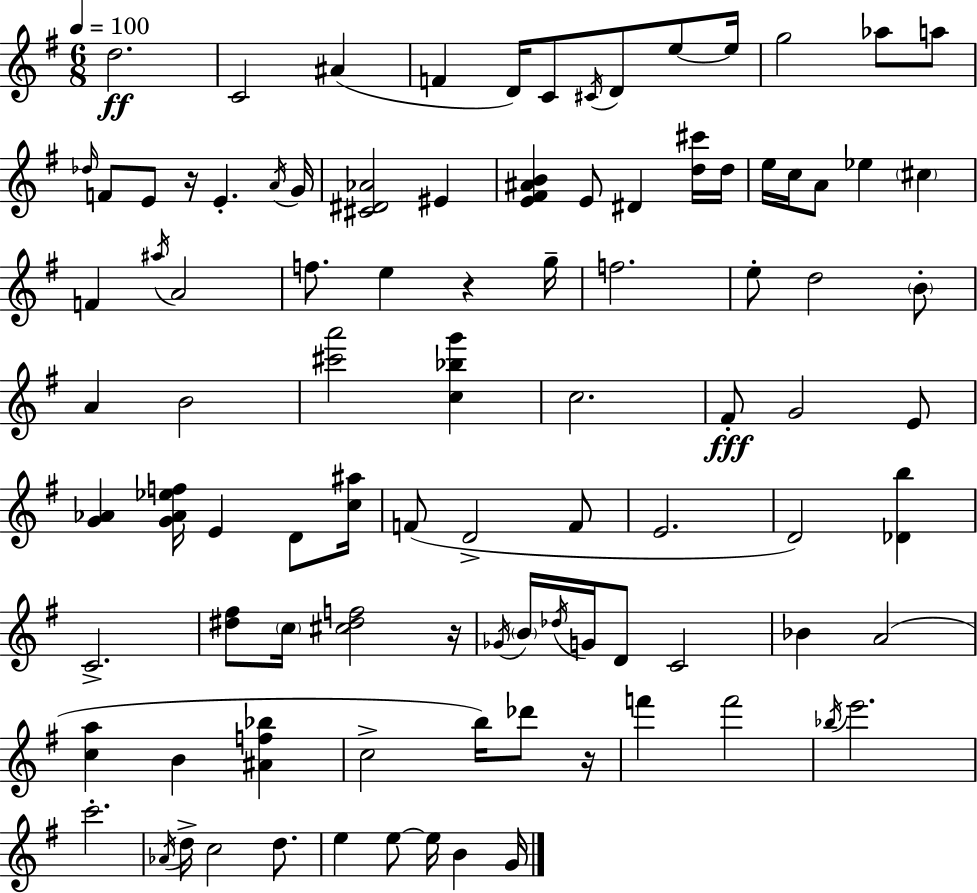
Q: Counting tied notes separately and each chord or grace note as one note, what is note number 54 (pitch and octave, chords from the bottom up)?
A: [C5,A#5]